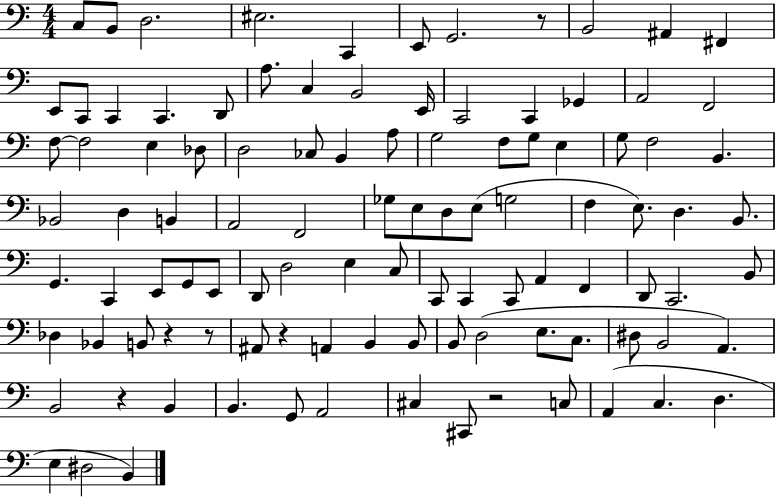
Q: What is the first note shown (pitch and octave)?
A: C3